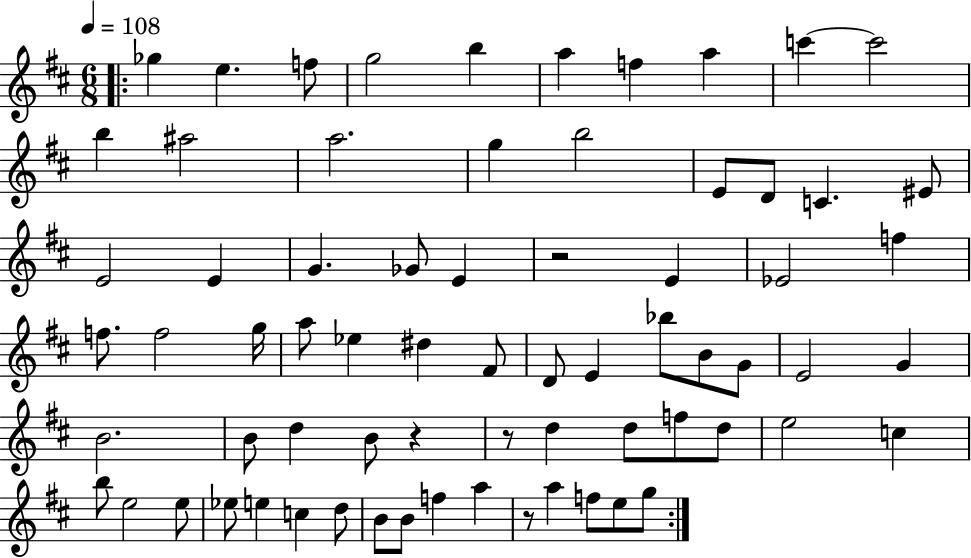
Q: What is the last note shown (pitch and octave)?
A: G5